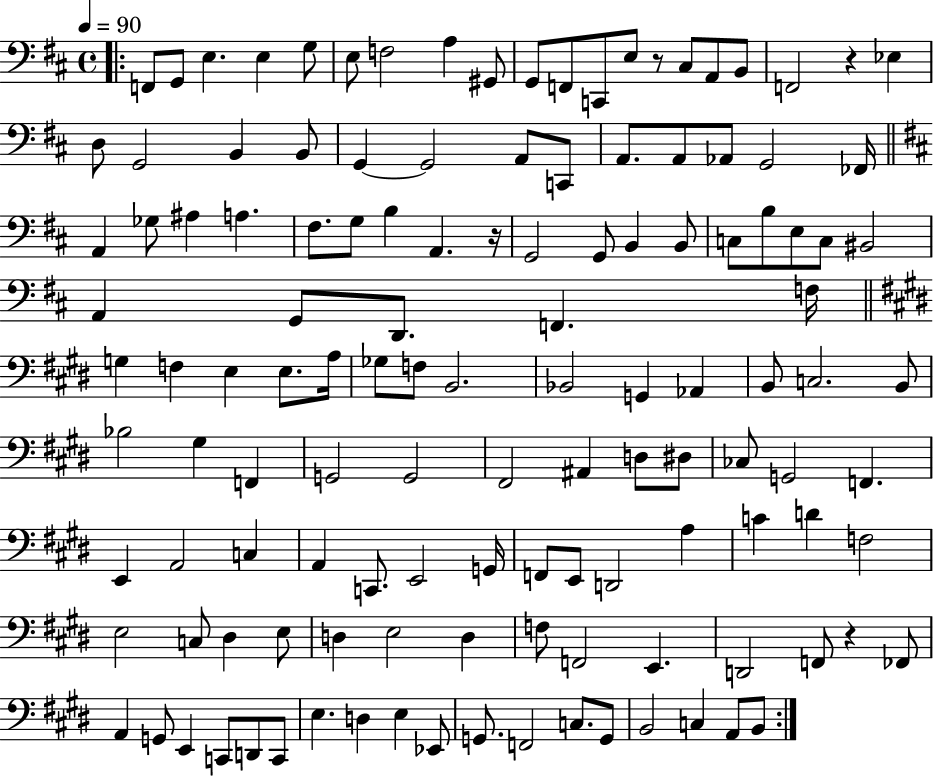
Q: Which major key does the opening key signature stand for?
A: D major